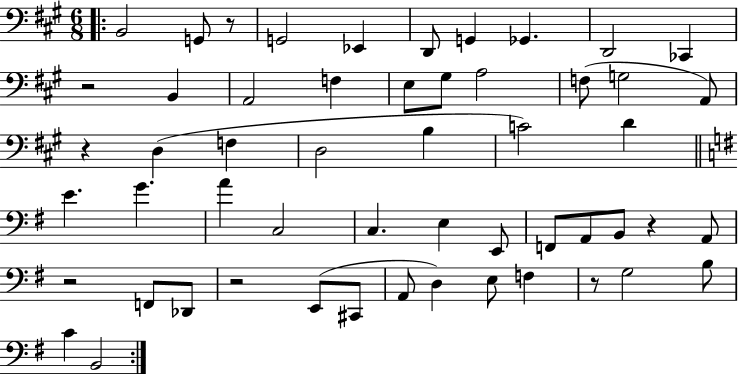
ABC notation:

X:1
T:
M:6/8
L:1/8
K:A clef=bass
|: B,,4 =G,, z | =G,,4 _E,,2 | D,, =G,,2 _G,,3 | D,,4 _C,,2 |
z4 B,,2 | A,,4 =F,2 | E, G, A,4 | (=F, =G,4 A,,) |
z2 (D,2 =F,2 | D,4 B,2 | =C4) D2 ||
K:G clef=bass
E3 G3 | A2 C,4 | C,3 E,2 E,, | =F,, A,, B,, z2 A,, |
z4 =F,, _D,, | z4 (E,, ^C,, | A,, D,2) E, =F,2 | z G,4 B, |
C2 B,,4 :|